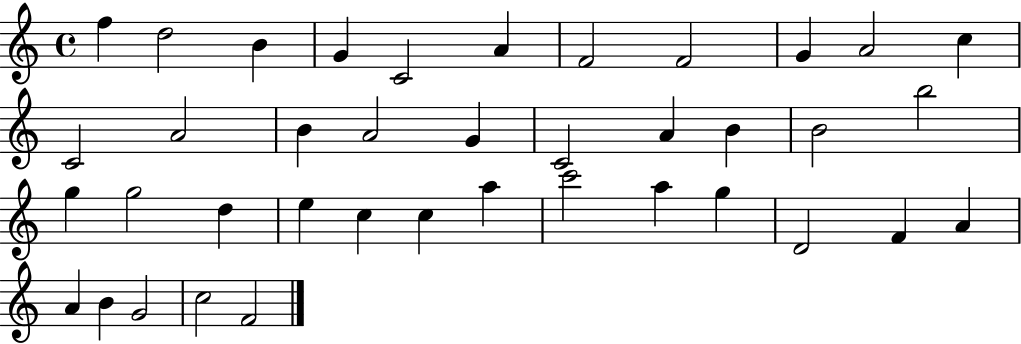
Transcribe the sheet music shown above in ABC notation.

X:1
T:
M:C
L:1/8
K:C
f2 d4 B2 | G2 C4 A2 | F4 F4 | G2 A4 c2 |
C4 A4 | B2 A4 G2 | C4 A2 B2 | B4 b4 |
g2 g4 d2 | e2 c2 c2 a2 | c'4 a2 g2 | D4 F2 A2 |
A2 B2 G4 | c4 F4 |]